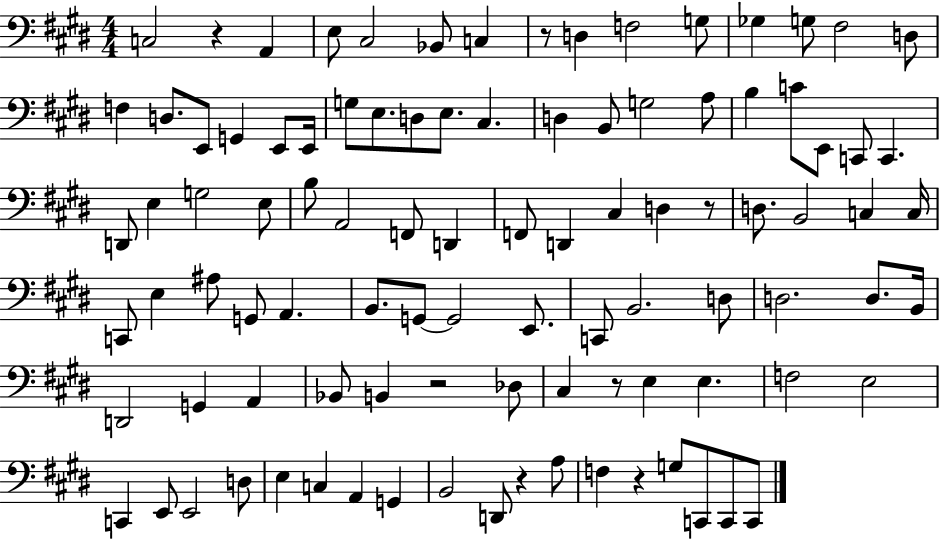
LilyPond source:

{
  \clef bass
  \numericTimeSignature
  \time 4/4
  \key e \major
  c2 r4 a,4 | e8 cis2 bes,8 c4 | r8 d4 f2 g8 | ges4 g8 fis2 d8 | \break f4 d8. e,8 g,4 e,8 e,16 | g8 e8. d8 e8. cis4. | d4 b,8 g2 a8 | b4 c'8 e,8 c,8 c,4. | \break d,8 e4 g2 e8 | b8 a,2 f,8 d,4 | f,8 d,4 cis4 d4 r8 | d8. b,2 c4 c16 | \break c,8 e4 ais8 g,8 a,4. | b,8. g,8~ g,2 e,8. | c,8 b,2. d8 | d2. d8. b,16 | \break d,2 g,4 a,4 | bes,8 b,4 r2 des8 | cis4 r8 e4 e4. | f2 e2 | \break c,4 e,8 e,2 d8 | e4 c4 a,4 g,4 | b,2 d,8 r4 a8 | f4 r4 g8 c,8 c,8 c,8 | \break \bar "|."
}